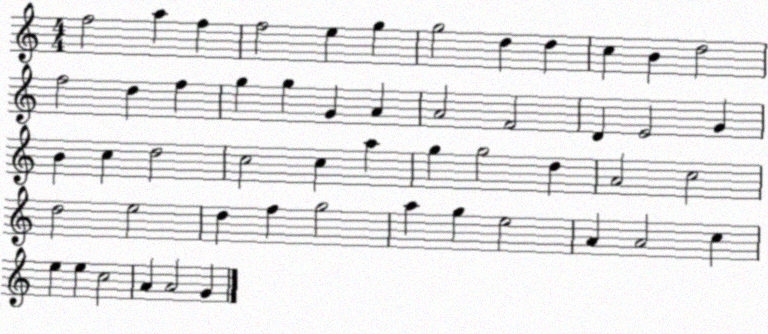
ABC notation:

X:1
T:
M:4/4
L:1/8
K:C
f4 a2 f2 | f4 e2 g2 | g4 d2 d2 | c2 B2 d4 |
f4 d2 f2 | g2 g2 G2 A2 | A4 F4 | D2 E4 G2 |
B2 c2 d4 | c4 c2 a2 | g2 g4 d2 | A4 c4 |
d4 e4 | d2 f2 g4 | a2 g2 e4 | A2 A4 c2 |
e2 e2 c4 | A2 A4 G2 |]